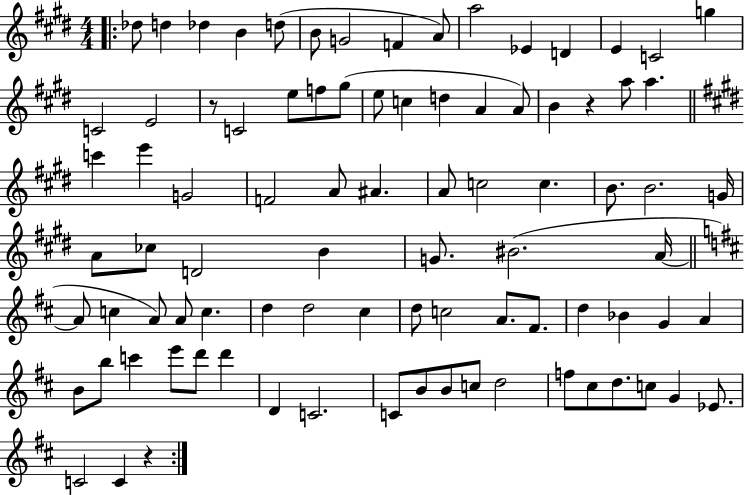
X:1
T:
M:4/4
L:1/8
K:E
|: _d =d2 _d2 B2 (=d | B =G4 =F2 A) | a4 _E2 =D2 | E2 =C4 =g2 |
=C4 E4 | z =C4 e =f (g | e =c2 =d2 A2 A) | B2 z2 a a3 ||
K:E
=c'2 e'2 =G4 | =F4 A ^A3 | A =c4 =c3 | B3/2 B6 =G/2 |
A _c =D4 B2 | =G3/2 (^B6 A/2- ||
K:Bm
A =c2 A) A =c3 | d2 d4 c2 | d =c4 A3/2 F3/2 | d2 _B2 G2 A2 |
B b =c'2 e' d' d'2 | D2 =C6 | =C B B =c d4 | =f c d3/2 =c G2 _E3/2 |
=C4 =C2 z2 :|